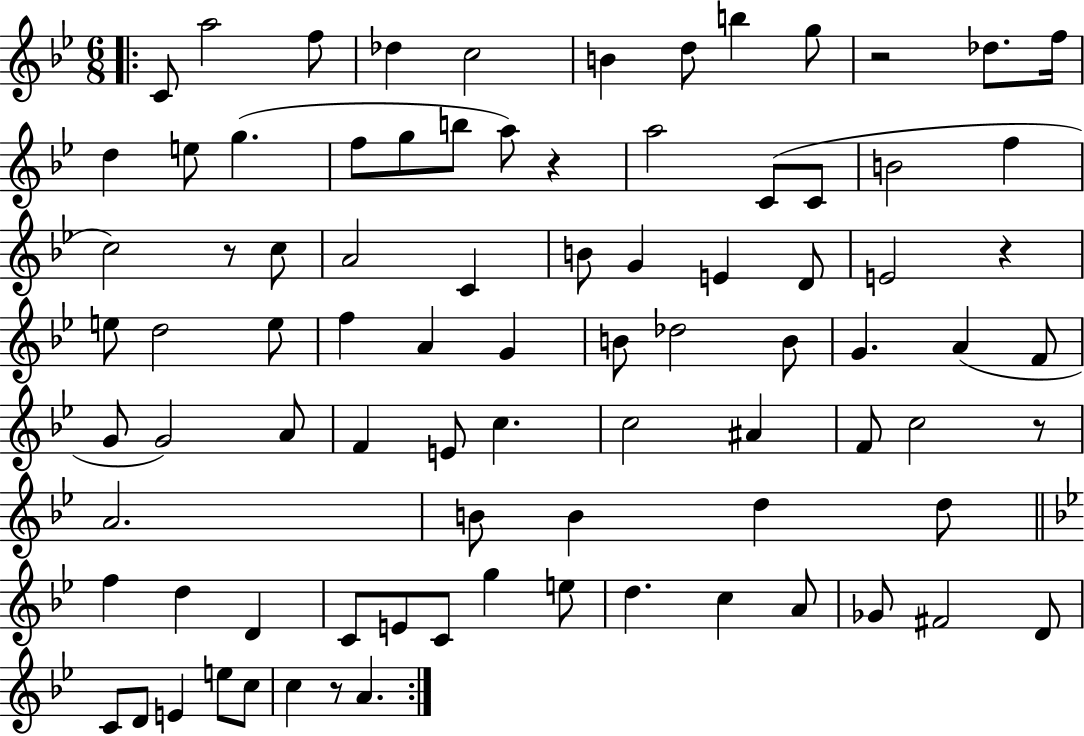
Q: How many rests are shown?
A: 6